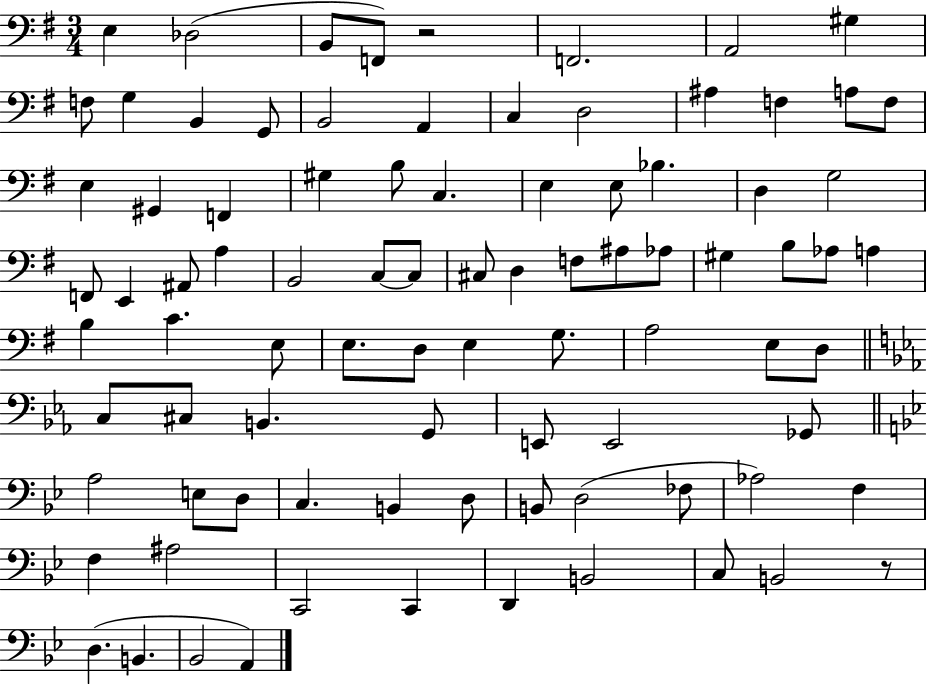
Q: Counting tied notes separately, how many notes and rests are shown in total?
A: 88